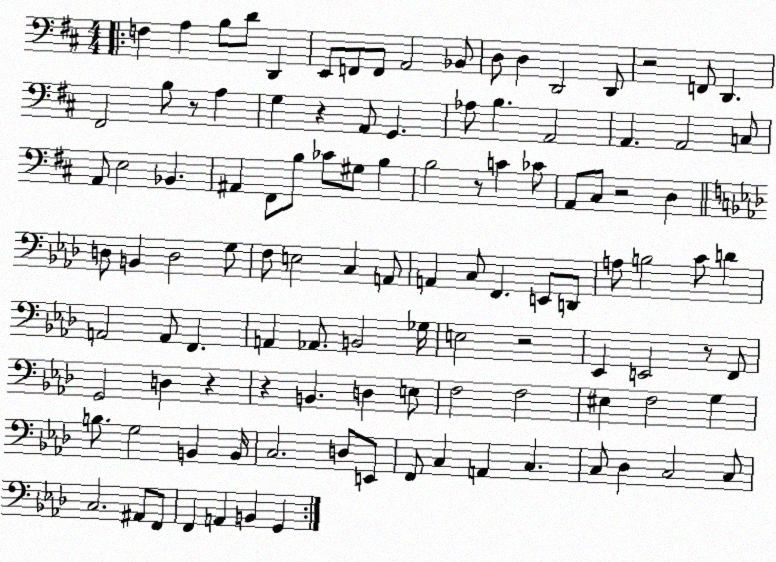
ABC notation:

X:1
T:
M:4/4
L:1/8
K:D clef=bass
|: =F,2 A,2 B, D D,,2 | E,, =F,, =F,, A,,4 _B,, | D, D,2 D,,4 D,, | z4 =F,, D,,3 |
F,,4 B, z A,2 | G,2 z2 A,, G,,3 | _A, B,3 =A,,4 | A,,3 A,,4 =C, |
A,, E,4 _B,,3 | ^A,,2 F,, B, _C ^G, B,2 | B,4 z =C2 _C | A,, C, z4 D,2 ||
K:Ab clef=bass
=D, =B,,2 =D,4 G, | F, =E,4 C,2 =A,, | =A,,2 C, F,,3 =E,, =D,, | =A, =B,4 C =D2 |
=A,,4 =A,, F,,3 | =A,,2 _A,,3/2 =B,,4 _G,/2 | =E,4 z4 | E,,2 =E,,4 z F,, |
G,,4 =D,2 z2 | z2 =B,,3 =D,2 =E, | F,4 F,4 | ^E,2 F,4 G,2 |
=B,3/2 G,4 =B,,2 =B,,/2 | C,6 =D, =E,, | F,, C,2 =A,,2 C,3 | C, D,2 C,4 C, |
C,6 ^A,, F,, | F,,2 =A,,2 =B,,2 G,,2 :|